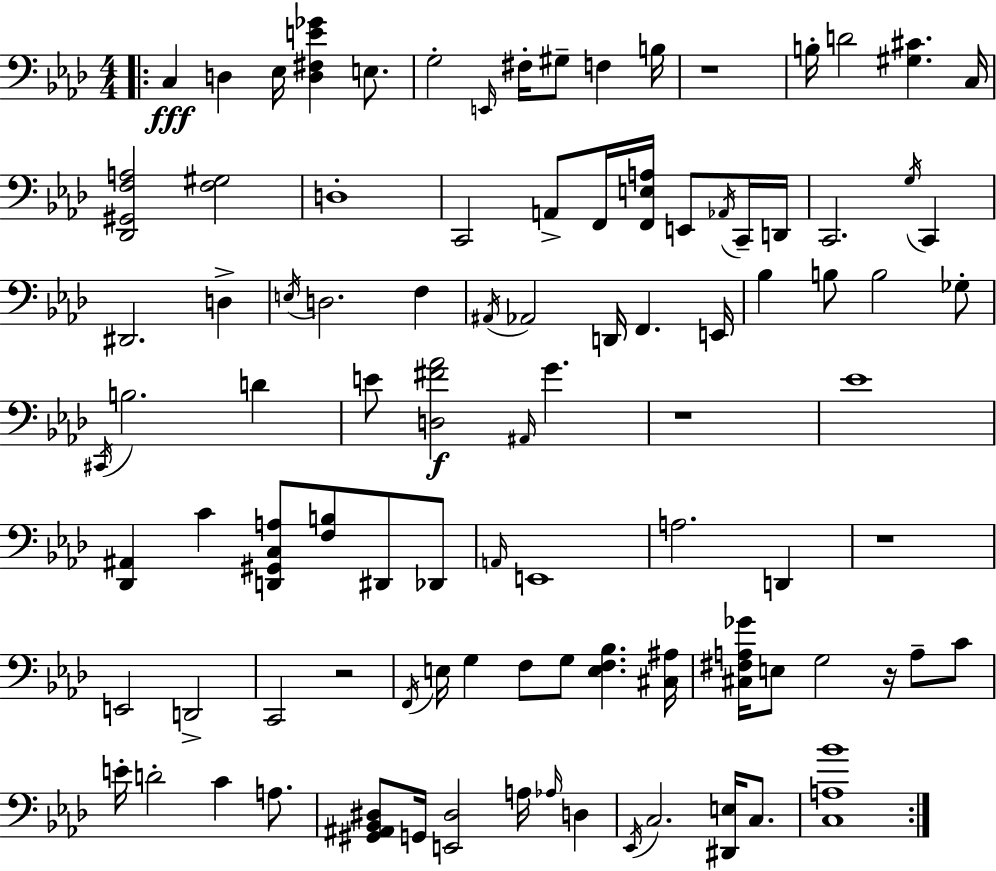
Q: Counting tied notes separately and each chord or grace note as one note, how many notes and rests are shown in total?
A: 96